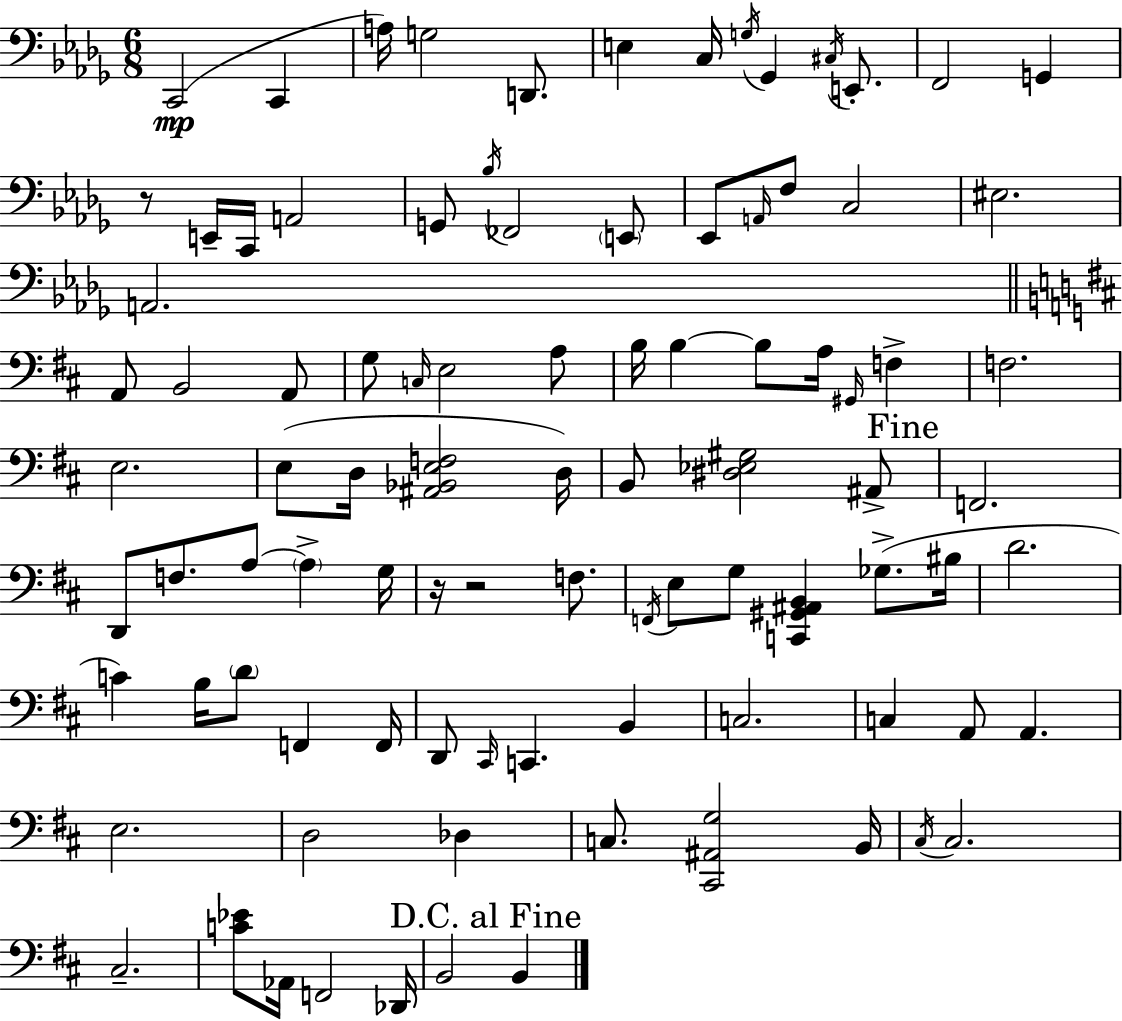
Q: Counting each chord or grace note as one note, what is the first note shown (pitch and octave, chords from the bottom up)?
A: C2